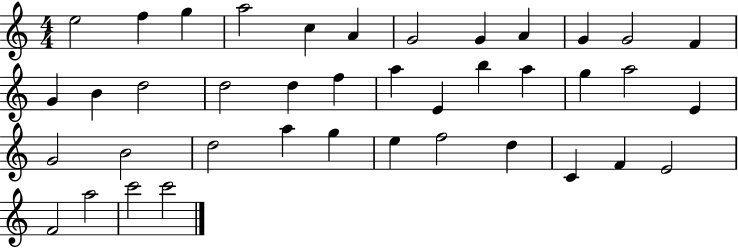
E5/h F5/q G5/q A5/h C5/q A4/q G4/h G4/q A4/q G4/q G4/h F4/q G4/q B4/q D5/h D5/h D5/q F5/q A5/q E4/q B5/q A5/q G5/q A5/h E4/q G4/h B4/h D5/h A5/q G5/q E5/q F5/h D5/q C4/q F4/q E4/h F4/h A5/h C6/h C6/h